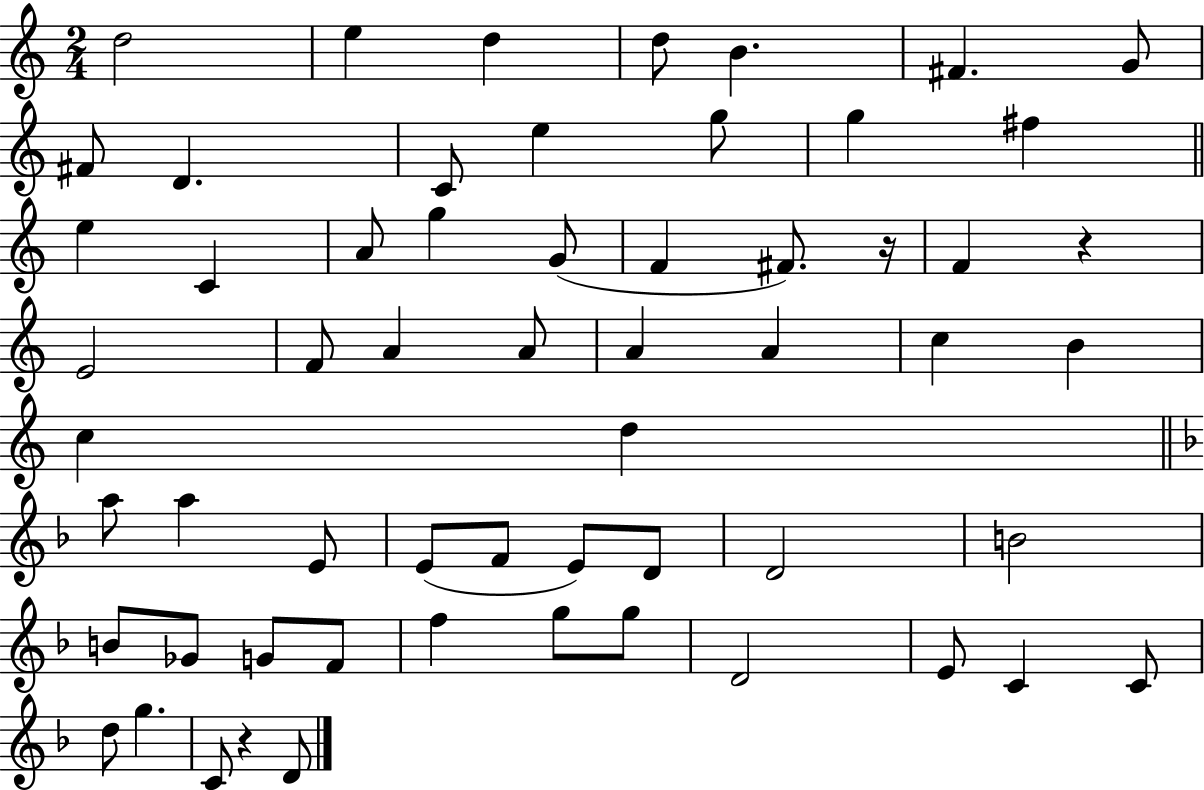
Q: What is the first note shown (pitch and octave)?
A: D5